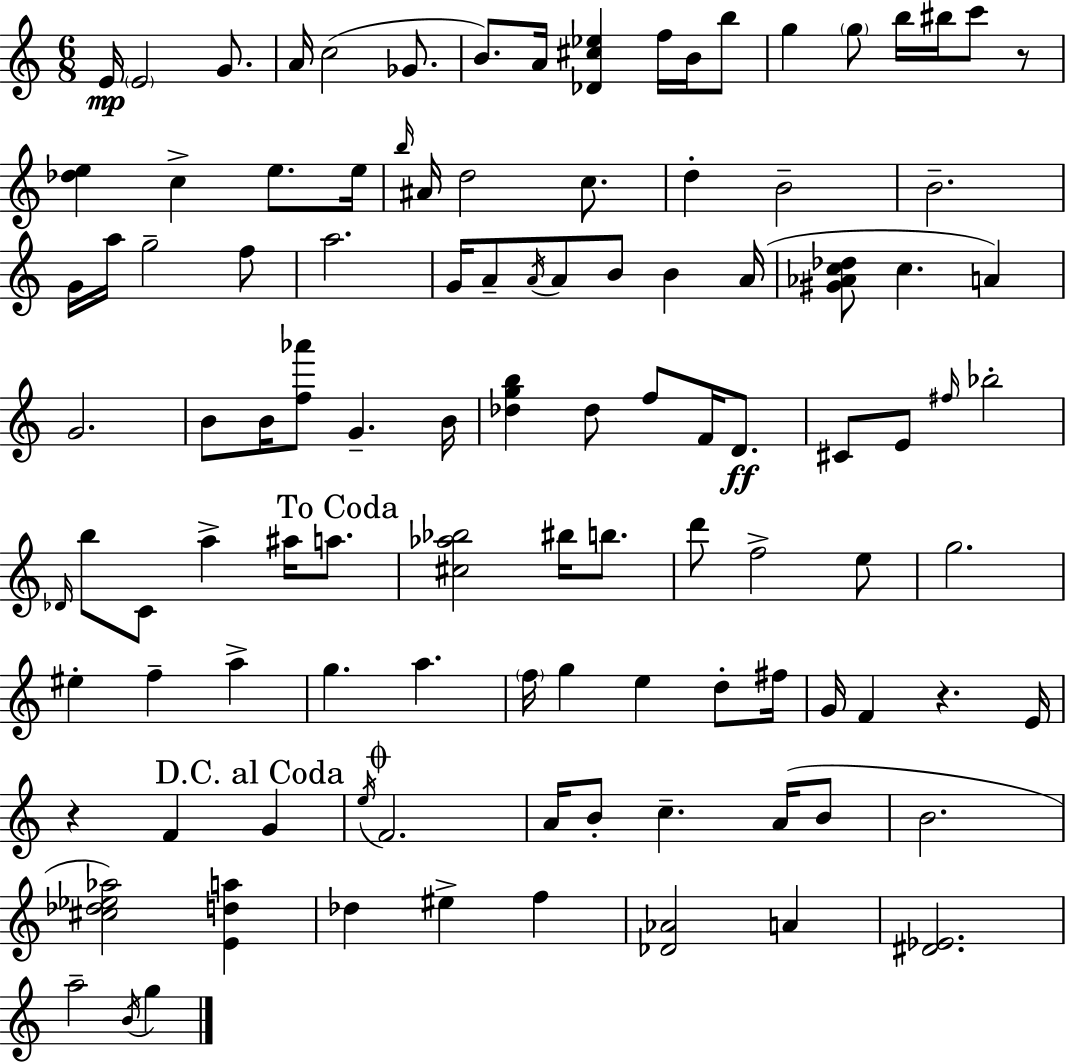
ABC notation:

X:1
T:
M:6/8
L:1/8
K:C
!mp!E/2 E4 G3/2 | A/2 (c4 _G3/2 | B3/2) A/2 [_D^c_e]2 f/2 B/2 b | g2 g b/2 ^b/2 c' z |
[_de]2 !accent!c2 e3/2 e/2 | {b/2} ^A/2 d4 c3/2 | .d2 !tenuto!B4 | !tenuto!B6 |
G/2 a/2 !tenuto!g4 f | a6 | G/2 !tenuto!A {/A/2} A B B2 (A/2 | [^G_Ac_d] c3 =A2) |
G6 | B B/2 [f_a'] !tenuto!G3 B/2 | [_dgb]2 _d f F/2 !ff!=D3/2 | ^C E {^f/2} ._b4 |
{_D/2} b C !accent!a2 ^a/2 =a3/2 "^To Coda"| [^c_a_b]4 ^b/2 =b3/2 | d' !accent!f4 e | g6 |
.^e2 !tenuto!f2 !accent!a2 | g3 a3 | f/2 g2 e2 .d ^f/2 | G/2 F2 z3 E/2 |
z2 F2 G2 "^D.C. al Coda"| {/e/2} !coda!F6 | A/2 .B !tenuto!c3 (A/2 B | B6 |
[^c_d_e_a]4) [=E=d=a]2 | _d2 !accent!^e2 f2 | [_D_A]4 =A2 | [^D_E]6 |
!tenuto!a4 {/B/2} g2 |]